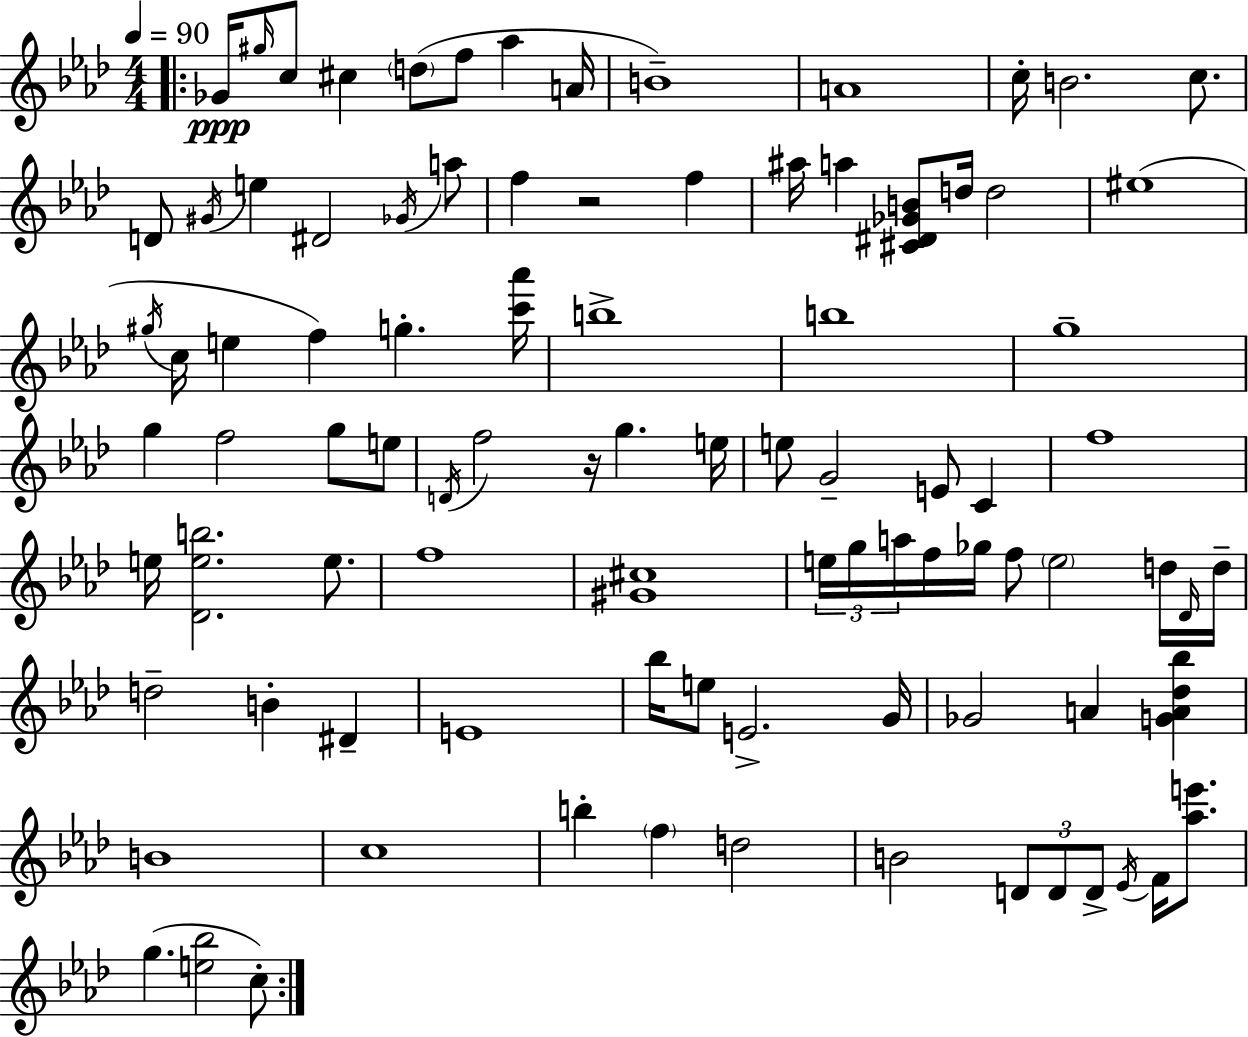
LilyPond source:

{
  \clef treble
  \numericTimeSignature
  \time 4/4
  \key aes \major
  \tempo 4 = 90
  \repeat volta 2 { \bar ".|:" ges'16\ppp \grace { gis''16 } c''8 cis''4 \parenthesize d''8( f''8 aes''4 a'16 | b'1--) | a'1 | c''16-. b'2. c''8. | \break d'8 \acciaccatura { gis'16 } e''4 dis'2 \acciaccatura { ges'16 } a''8 | f''4 r2 f''4 | ais''16 a''4 <cis' dis' ges' b'>8 d''16 d''2 | eis''1( | \break \acciaccatura { gis''16 } c''16 e''4 f''4) g''4.-. <c''' aes'''>16 | b''1-> | b''1 | g''1-- | \break g''4 f''2 g''8 e''8 | \acciaccatura { d'16 } f''2 r16 g''4. e''16 | e''8 g'2-- e'8 c'4 | f''1 | \break e''16 <des' e'' b''>2. e''8. | f''1 | <gis' cis''>1 | \tuplet 3/2 { e''16 g''16 a''16 } f''16 ges''16 f''8 \parenthesize e''2 d''16 \grace { des'16 } d''16-- | \break d''2-- b'4-. dis'4-- | e'1 | bes''16 e''8 e'2.-> g'16 | ges'2 a'4 <g' a' des'' bes''>4 | \break b'1 | c''1 | b''4-. \parenthesize f''4 d''2 | b'2 \tuplet 3/2 { d'8 d'8 d'8-> } \acciaccatura { ees'16 } f'16 <aes'' e'''>8. | \break g''4.( <e'' bes''>2 c''8-.) | }
}